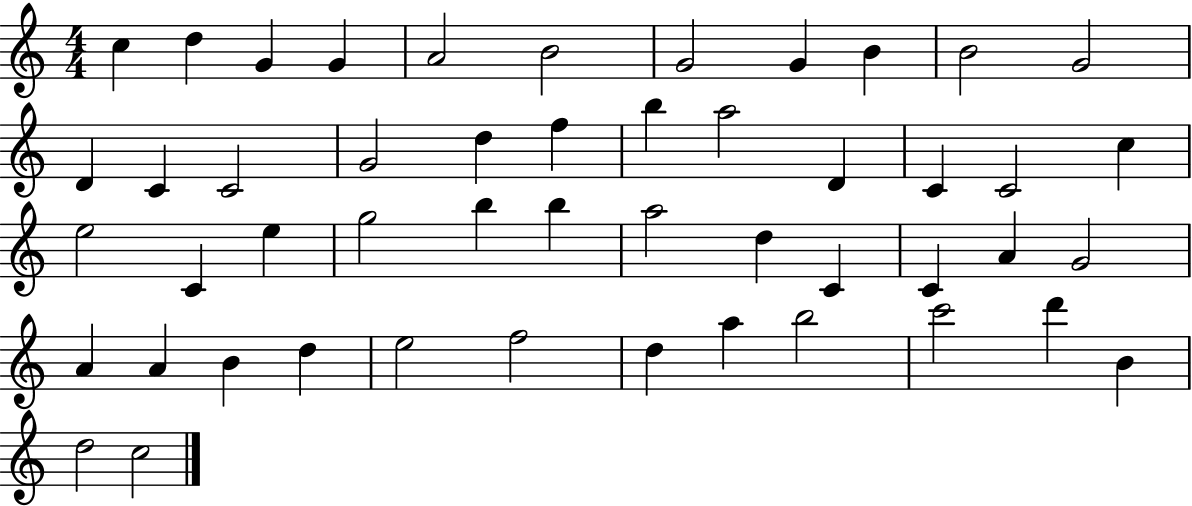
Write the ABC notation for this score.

X:1
T:
M:4/4
L:1/8
K:C
c2 d2 G2 G2 | A4 B4 | G4 G2 B2 | B4 G4 |
D2 C2 C4 | G4 d2 f2 | b2 a4 D2 | C2 C4 c2 |
e4 C2 e2 | g4 b2 b2 | a4 d2 C2 | C2 A2 G4 |
A2 A2 B2 d2 | e4 f4 | d2 a2 b4 | c'4 d'2 B2 |
d4 c4 |]